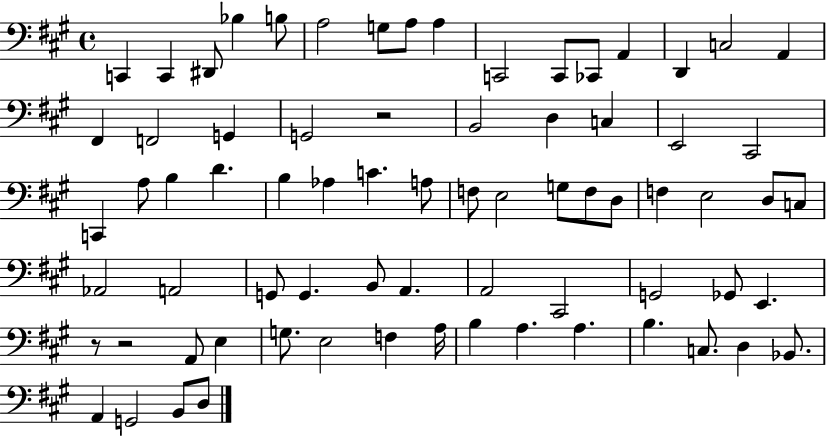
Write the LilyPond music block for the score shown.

{
  \clef bass
  \time 4/4
  \defaultTimeSignature
  \key a \major
  c,4 c,4 dis,8 bes4 b8 | a2 g8 a8 a4 | c,2 c,8 ces,8 a,4 | d,4 c2 a,4 | \break fis,4 f,2 g,4 | g,2 r2 | b,2 d4 c4 | e,2 cis,2 | \break c,4 a8 b4 d'4. | b4 aes4 c'4. a8 | f8 e2 g8 f8 d8 | f4 e2 d8 c8 | \break aes,2 a,2 | g,8 g,4. b,8 a,4. | a,2 cis,2 | g,2 ges,8 e,4. | \break r8 r2 a,8 e4 | g8. e2 f4 a16 | b4 a4. a4. | b4. c8. d4 bes,8. | \break a,4 g,2 b,8 d8 | \bar "|."
}